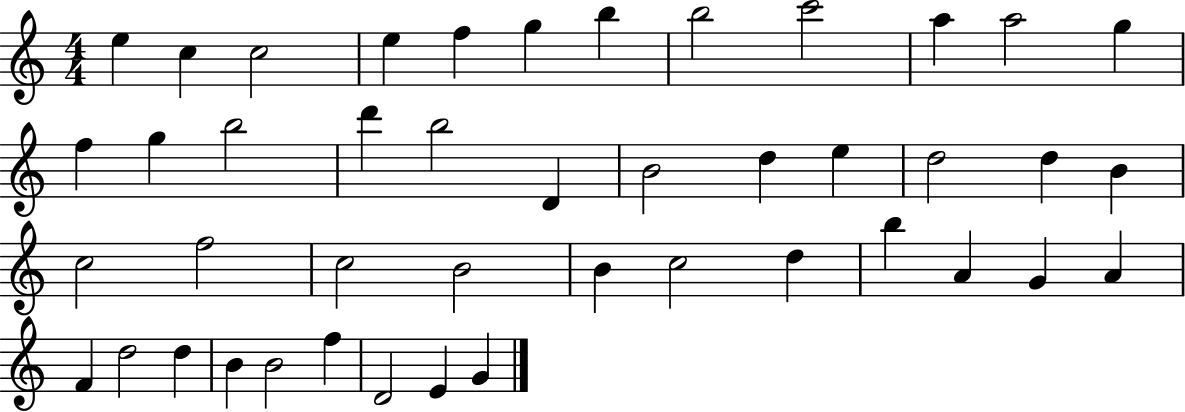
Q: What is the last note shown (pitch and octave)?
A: G4